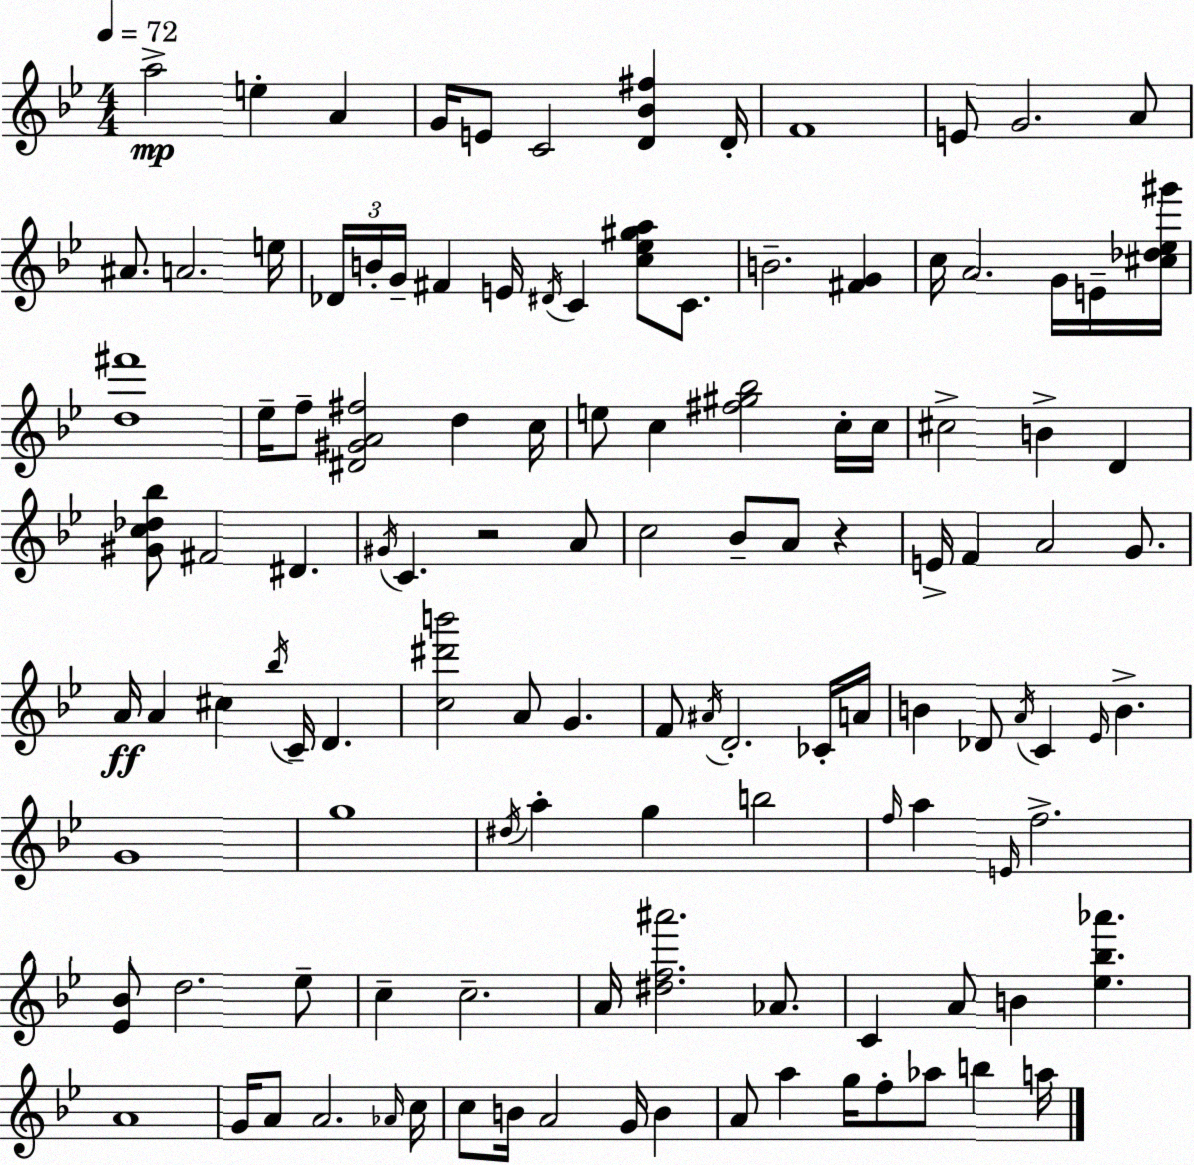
X:1
T:
M:4/4
L:1/8
Q:1/4=72
K:Gm
!mp!!accent!a4 .=e2 A2 | G/2 =E C4 [DB^f]2 .D/2 | F8 | =E G6 A |
^A3/2 =A6 =e/2 | (3_D/2 .=B/2 !tenuto!G/2 ^F2 =E/2 {/^D/2} C2 [c_e^ga] C3/2 | !tenuto!=B6 [^FG]2 | c/2 A6 G/2 !tenuto!=E/2 [^c_d_e^g']/2 |
[d^f']8 | !tenuto!e/2 !tenuto!f [^D^GA^f]4 =d2 c/2 | =e c2 [^f^gb]4 .c/2 c/2 | !accent!^c4 !accent!=B2 D2 |
[^Gc_db] ^F4 ^D3 | {/^G/2} C3 z4 A | c4 !tenuto!B A z2 | !accent!=E/2 F2 A4 G3/2 |
!ff!A/2 A2 ^c2 {/b/2} !tenuto!=C/2 D3 | [c^d'=b']4 A G3 | F {/^A/2} .D6 ._C/2 =A/2 | =B2 _D {/A/2} C2 {E/2} !accent!=B3 |
G8 | g8 | {/^d/2} .a2 g2 =b4 | {f/2} a2 {=E/2} !accent!f6 |
[EB] d6 !tenuto!e | !tenuto!c2 !tenuto!c6 | A/2 [^df^a']6 _A3/2 | C2 A =B2 [e_b_a']3 |
A8 | G/2 A A6 {_A/2} c/2 | c =B/2 A4 G/2 =B2 | A a2 g/2 .f _a =b2 =a/2 |]